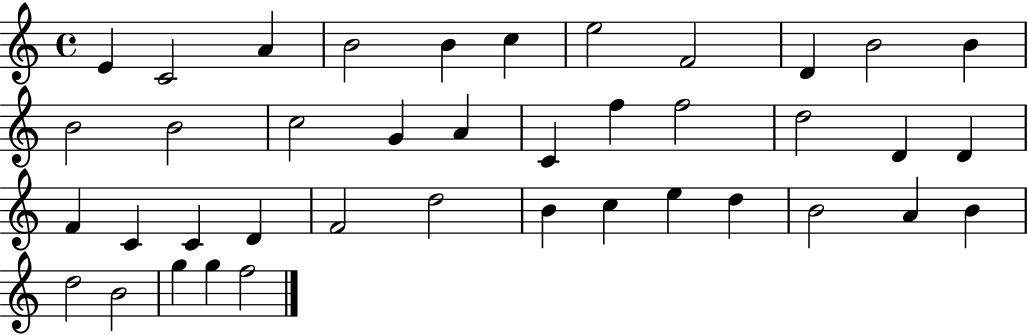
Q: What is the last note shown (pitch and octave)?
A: F5